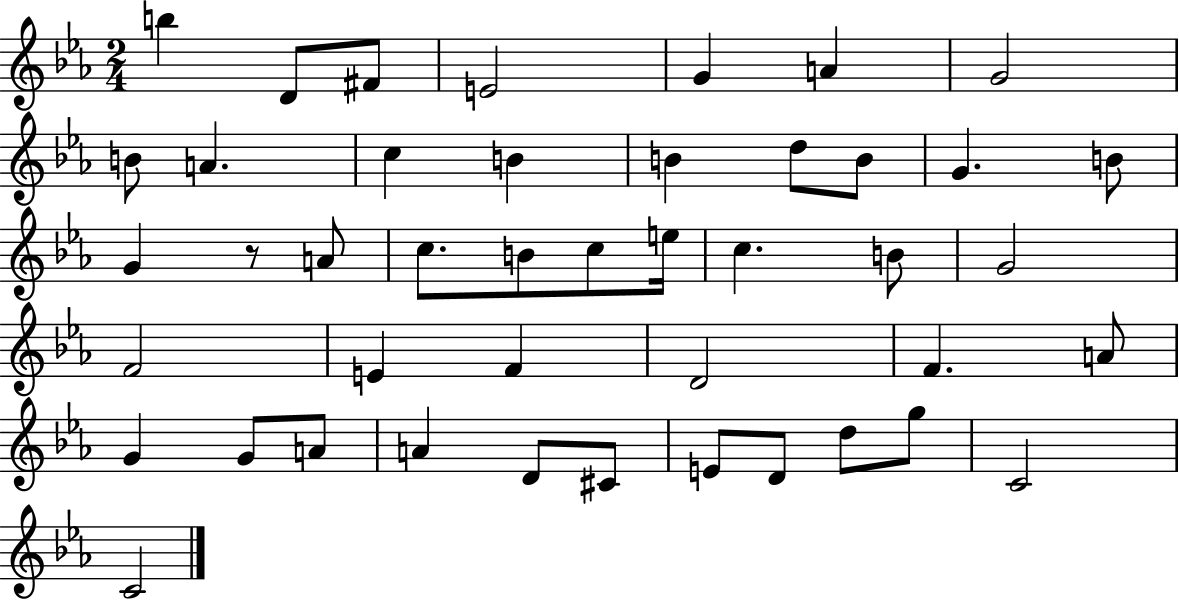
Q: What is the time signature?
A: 2/4